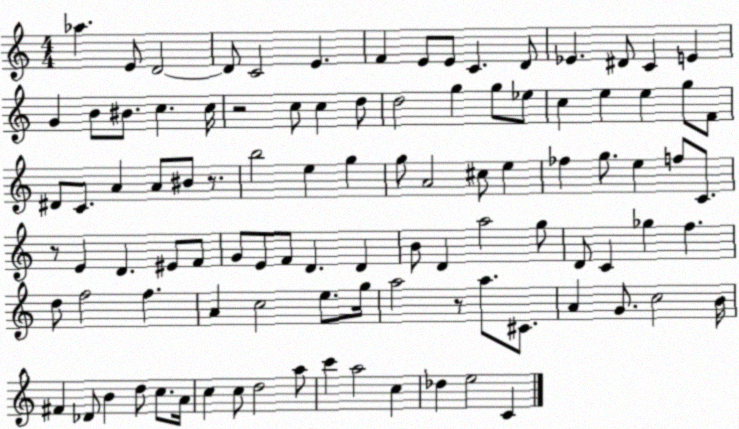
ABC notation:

X:1
T:
M:4/4
L:1/8
K:C
_a3 E D4- | D C4 E3 | F2 E E C3 D | _E3 ^D C2 =E2 |
G2 B ^B3/2 c3 c/2 | z4 c c2 d | d4 g2 g _e | c2 e2 e2 g F |
^D C3/2 A2 A ^B z3/2 | b4 e2 g2 | g A4 ^c e2 | _f2 g3/2 e2 =f C3/2 |
z E2 D3 ^E F | G E F D3 D2 | B D2 a4 g | D C2 _g2 f3 |
d f4 f3 | A2 c4 e3/2 g/2 | a4 z a3/2 ^C3/2 | A2 G3/2 c4 B/2 |
^F2 _D B2 =d c3/2 A/2 | c2 c d4 a | c'2 a4 c2 | _d2 e4 C2 |]